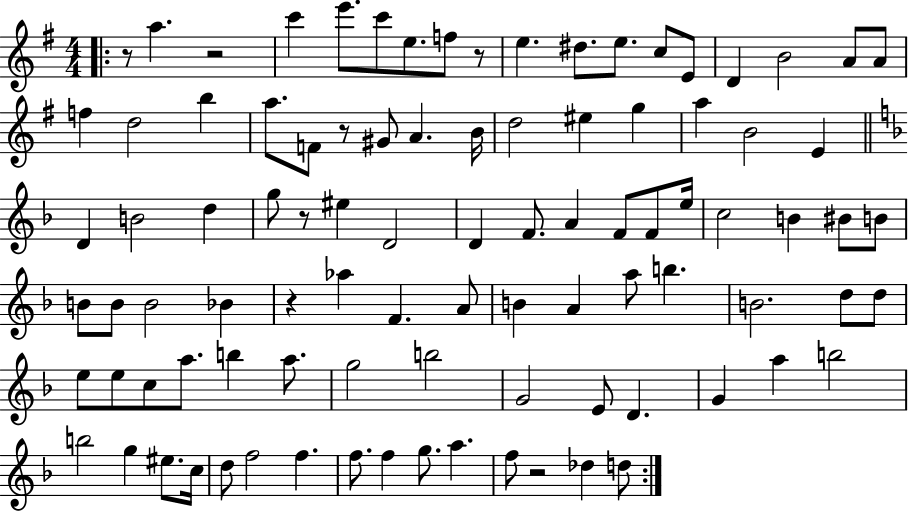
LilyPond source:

{
  \clef treble
  \numericTimeSignature
  \time 4/4
  \key g \major
  \repeat volta 2 { \bar ".|:" r8 a''4. r2 | c'''4 e'''8. c'''8 e''8. f''8 r8 | e''4. dis''8. e''8. c''8 e'8 | d'4 b'2 a'8 a'8 | \break f''4 d''2 b''4 | a''8. f'8 r8 gis'8 a'4. b'16 | d''2 eis''4 g''4 | a''4 b'2 e'4 | \break \bar "||" \break \key d \minor d'4 b'2 d''4 | g''8 r8 eis''4 d'2 | d'4 f'8. a'4 f'8 f'8 e''16 | c''2 b'4 bis'8 b'8 | \break b'8 b'8 b'2 bes'4 | r4 aes''4 f'4. a'8 | b'4 a'4 a''8 b''4. | b'2. d''8 d''8 | \break e''8 e''8 c''8 a''8. b''4 a''8. | g''2 b''2 | g'2 e'8 d'4. | g'4 a''4 b''2 | \break b''2 g''4 eis''8. c''16 | d''8 f''2 f''4. | f''8. f''4 g''8. a''4. | f''8 r2 des''4 d''8 | \break }
}